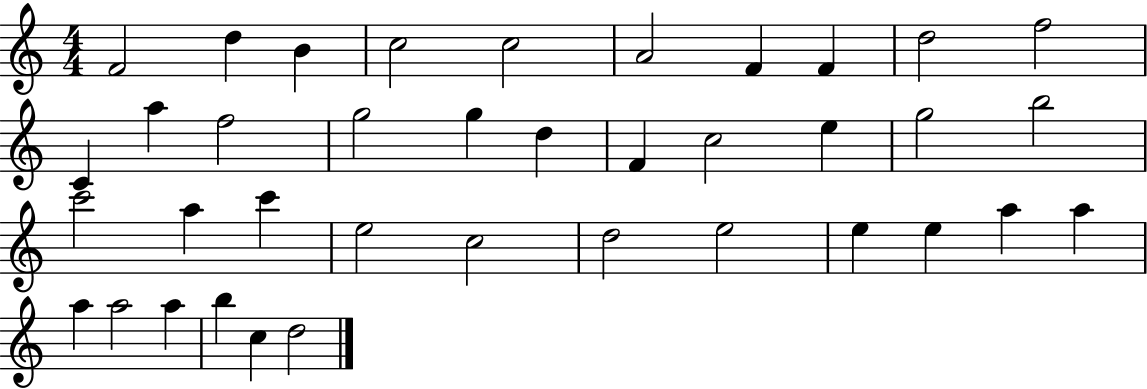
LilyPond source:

{
  \clef treble
  \numericTimeSignature
  \time 4/4
  \key c \major
  f'2 d''4 b'4 | c''2 c''2 | a'2 f'4 f'4 | d''2 f''2 | \break c'4 a''4 f''2 | g''2 g''4 d''4 | f'4 c''2 e''4 | g''2 b''2 | \break c'''2 a''4 c'''4 | e''2 c''2 | d''2 e''2 | e''4 e''4 a''4 a''4 | \break a''4 a''2 a''4 | b''4 c''4 d''2 | \bar "|."
}